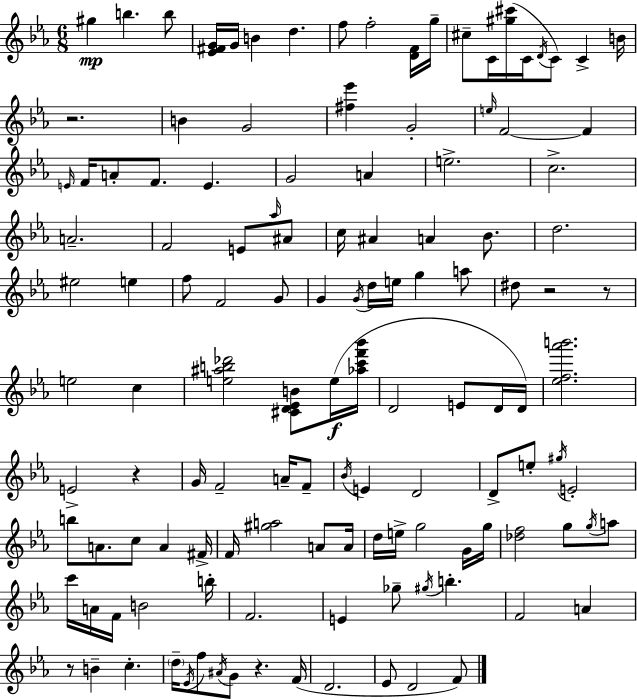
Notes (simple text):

G#5/q B5/q. B5/e [Eb4,F#4,G4]/s G4/s B4/q D5/q. F5/e F5/h [D4,F4]/s G5/s C#5/e C4/s [G#5,C#6]/s C4/s {D4/s} C4/e C4/q B4/s R/h. B4/q G4/h [F#5,Eb6]/q G4/h {E5/s} F4/h F4/q {E4/s} F4/s A4/e F4/e. E4/q. G4/h A4/q E5/h. C5/h. A4/h. F4/h E4/e {Ab5/s} A#4/e C5/s A#4/q A4/q Bb4/e. D5/h. E#5/h E5/q F5/e F4/h G4/e G4/q {G4/s} D5/s E5/s G5/q A5/e D#5/e R/h R/e E5/h C5/q [E5,A#5,B5,Db6]/h [C#4,D4,Eb4,B4]/e E5/s [Ab5,C6,F6,Bb6]/s D4/h E4/e D4/s D4/s [Eb5,F5,Ab6,B6]/h. E4/h R/q G4/s F4/h A4/s F4/e {Bb4/s} E4/q D4/h D4/e E5/e {G#5/s} E4/h B5/e A4/e. C5/e A4/q F#4/s F4/s [G#5,A5]/h A4/e A4/s D5/s E5/s G5/h G4/s G5/s [Db5,F5]/h G5/e {G5/s} A5/e C6/s A4/s F4/s B4/h B5/s F4/h. E4/q Gb5/e {G#5/s} B5/q. F4/h A4/q R/e B4/q C5/q. D5/s {Eb4/s} F5/e {A#4/s} G4/e R/q. F4/s D4/h. Eb4/e D4/h F4/e